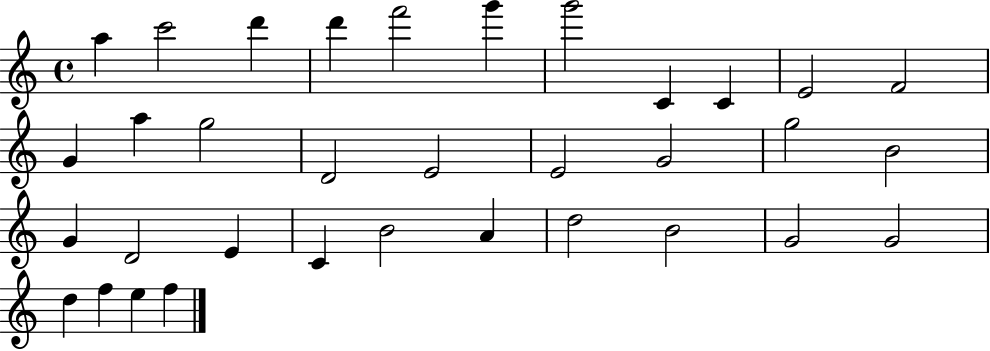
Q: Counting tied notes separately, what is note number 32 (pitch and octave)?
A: F5